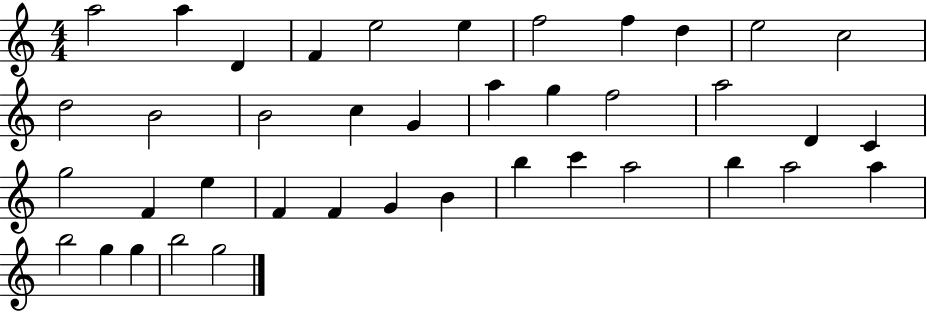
X:1
T:
M:4/4
L:1/8
K:C
a4 a2 D2 | F2 e4 e2 | f4 f2 d2 | e4 c4 |
d4 B4 | B4 c2 G2 | a2 g2 f4 | a4 D2 C2 |
g4 F2 e2 | F2 F2 G2 B2 | b2 c'2 a4 | b2 a4 a2 |
b4 g2 g2 | b4 g4 |]